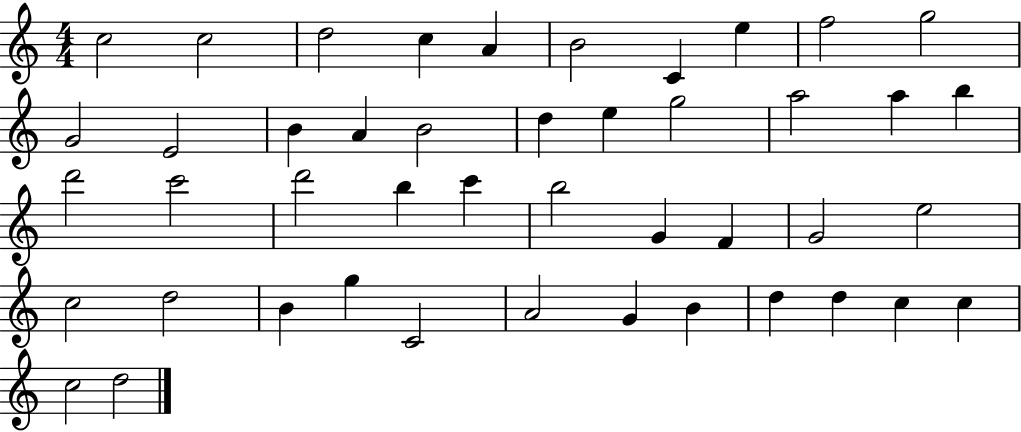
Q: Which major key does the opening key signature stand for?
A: C major